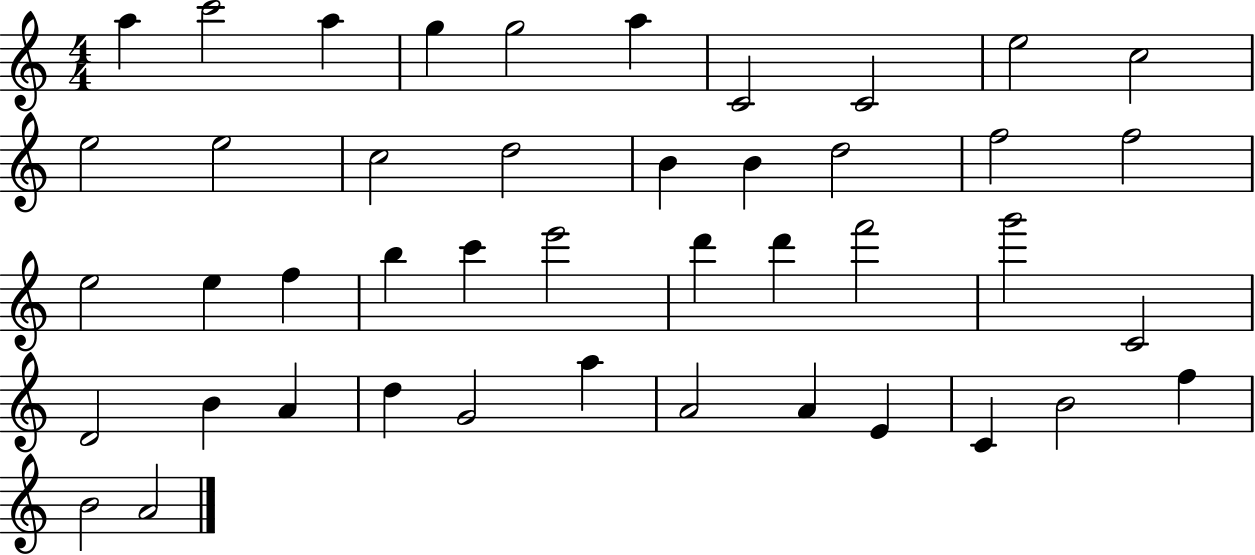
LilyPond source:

{
  \clef treble
  \numericTimeSignature
  \time 4/4
  \key c \major
  a''4 c'''2 a''4 | g''4 g''2 a''4 | c'2 c'2 | e''2 c''2 | \break e''2 e''2 | c''2 d''2 | b'4 b'4 d''2 | f''2 f''2 | \break e''2 e''4 f''4 | b''4 c'''4 e'''2 | d'''4 d'''4 f'''2 | g'''2 c'2 | \break d'2 b'4 a'4 | d''4 g'2 a''4 | a'2 a'4 e'4 | c'4 b'2 f''4 | \break b'2 a'2 | \bar "|."
}